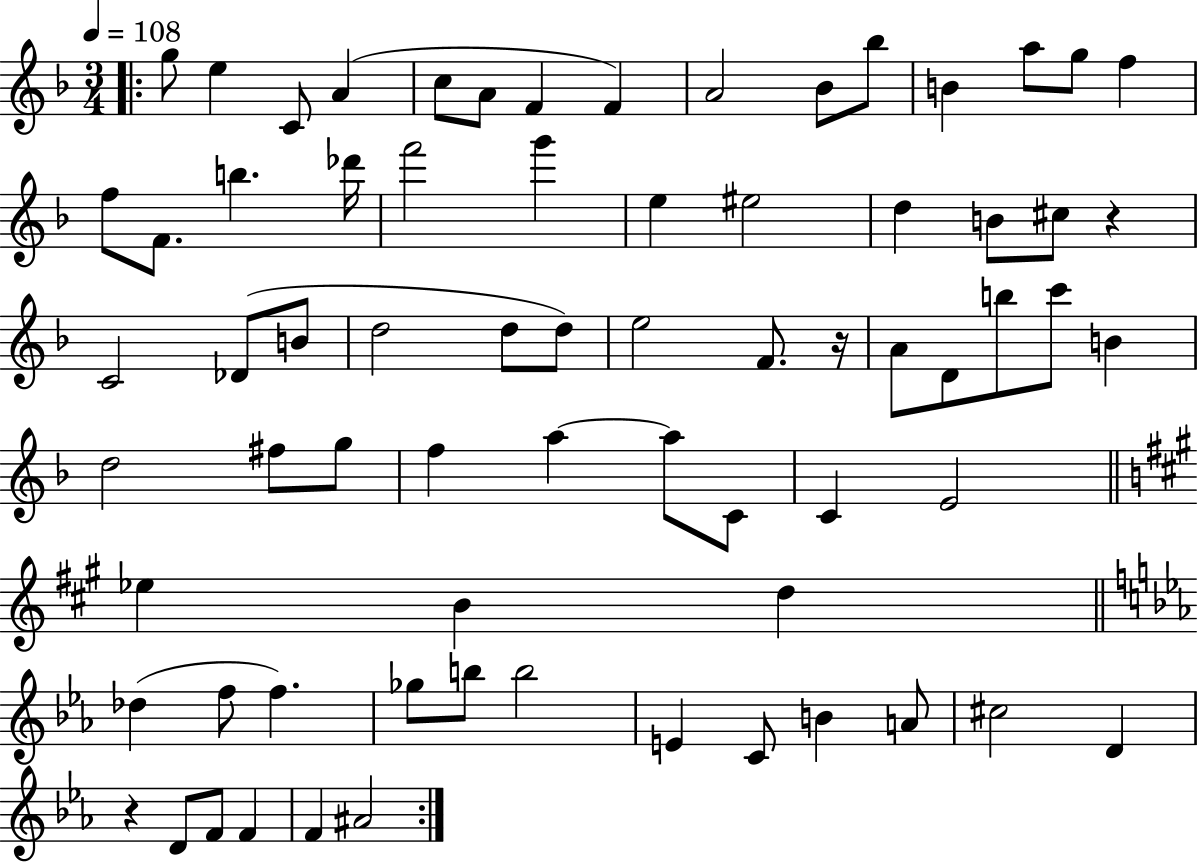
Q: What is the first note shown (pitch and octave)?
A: G5